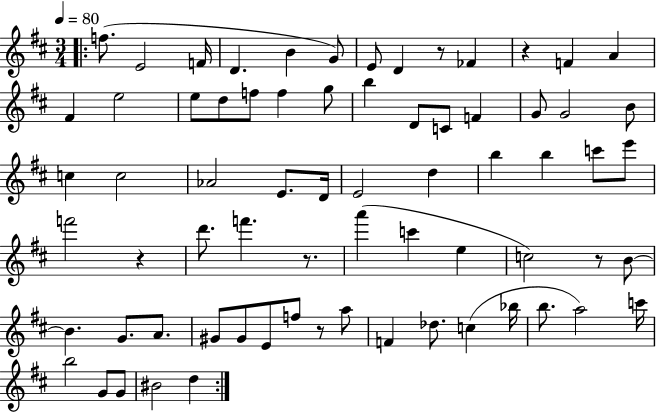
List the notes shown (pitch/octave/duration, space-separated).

F5/e. E4/h F4/s D4/q. B4/q G4/e E4/e D4/q R/e Fb4/q R/q F4/q A4/q F#4/q E5/h E5/e D5/e F5/e F5/q G5/e B5/q D4/e C4/e F4/q G4/e G4/h B4/e C5/q C5/h Ab4/h E4/e. D4/s E4/h D5/q B5/q B5/q C6/e E6/e F6/h R/q D6/e. F6/q. R/e. A6/q C6/q E5/q C5/h R/e B4/e B4/q. G4/e. A4/e. G#4/e G#4/e E4/e F5/e R/e A5/e F4/q Db5/e. C5/q Bb5/s B5/e. A5/h C6/s B5/h G4/e G4/e B#4/h D5/q